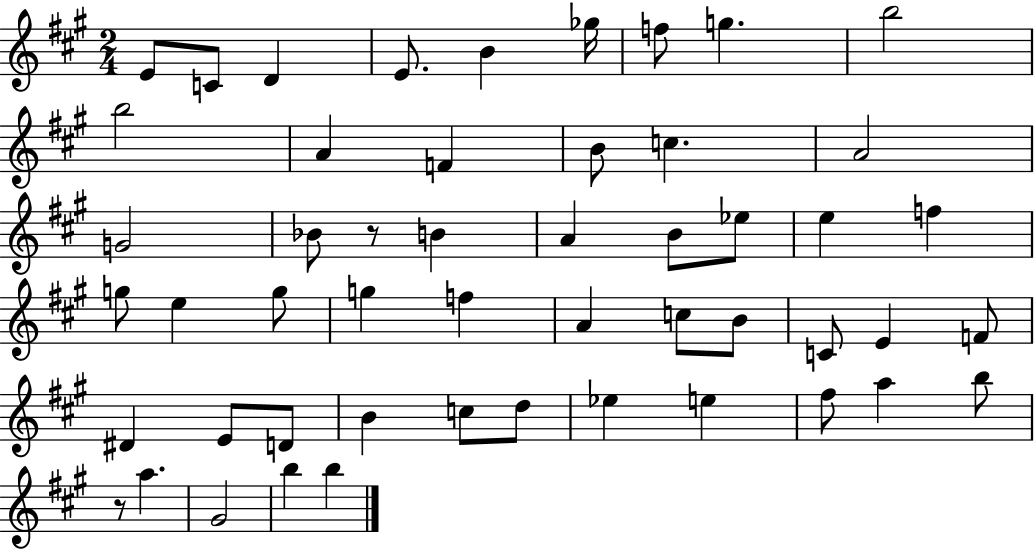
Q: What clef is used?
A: treble